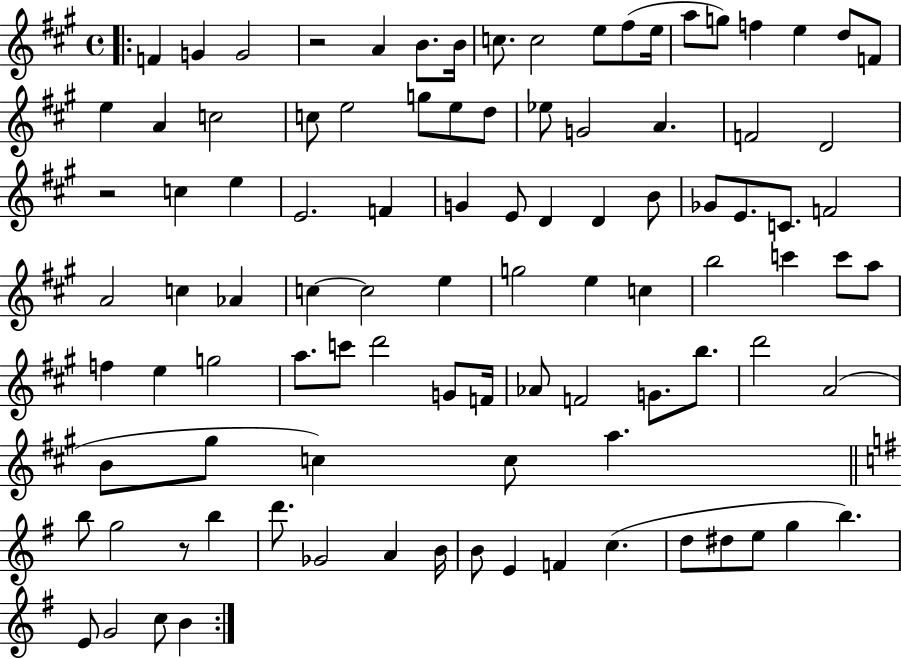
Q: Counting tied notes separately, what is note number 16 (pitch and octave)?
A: D5